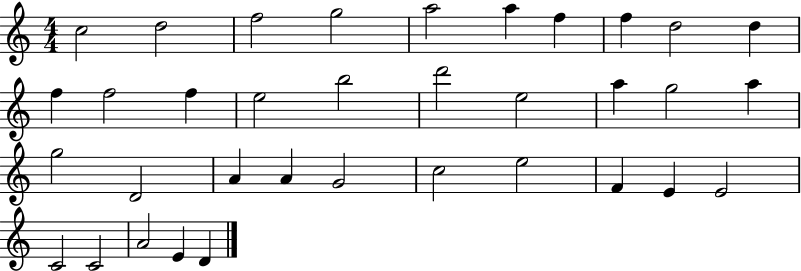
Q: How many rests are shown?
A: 0